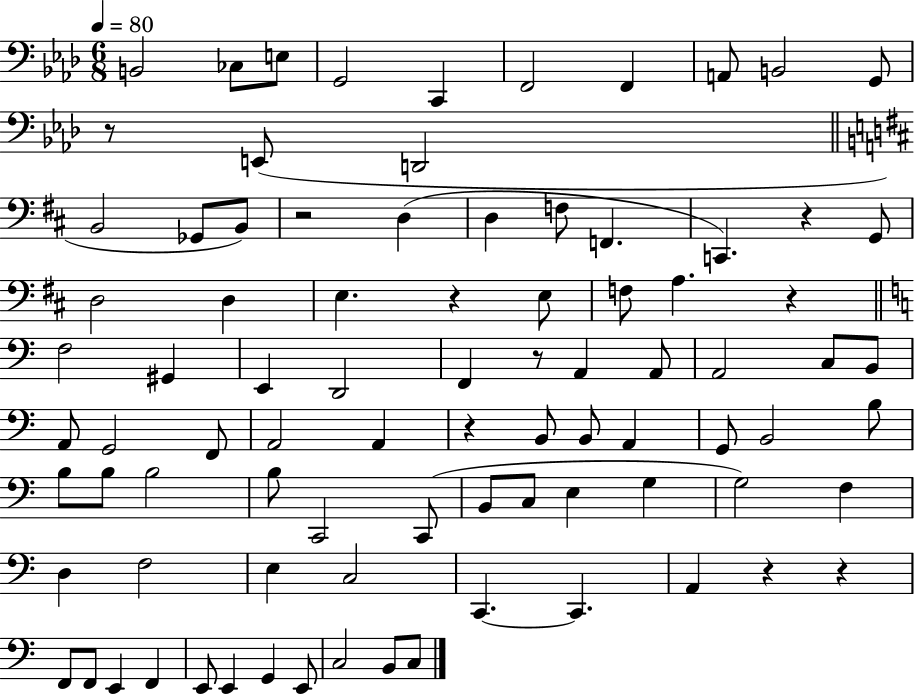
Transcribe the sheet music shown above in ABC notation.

X:1
T:
M:6/8
L:1/8
Q:1/4=80
K:Ab clef=bass
=B,,4 _C, =E, | G,,4 C,,2 | F,,4 F,,2 | =A,, =B,,4 G,, |
z (=E,, =D,,4 ||
K:Bm clef=bass
B,,4 _G,, B,,) | z4 (D,2 | D,2 =F, =F,,3 | =C,,3) z2 G,, |
D,4 D,2 | E,3 z2 E, | =F, A,3 z2 ||
K:C clef=bass
F,4 ^G,,2 | E,,2 D,,4 | F,,2 z A,,2 A,, | A,,4 C, B,, |
A,, G,,4 F,, | A,,4 A,,2 | z2 B,, B,, A,,2 | G,, B,,4 B, |
B, B, B,4 | B, C,,4 (C,, | B,, C, E,2 G,2 | G,4) F,2 |
D,2 F,4 | E,2 C,4 | C,,3- C,,3 | A,,2 z2 z2 |
F,, F,, E,,2 F,,2 | E,, E,,2 G,,2 E,, | C,4 B,, C, |]